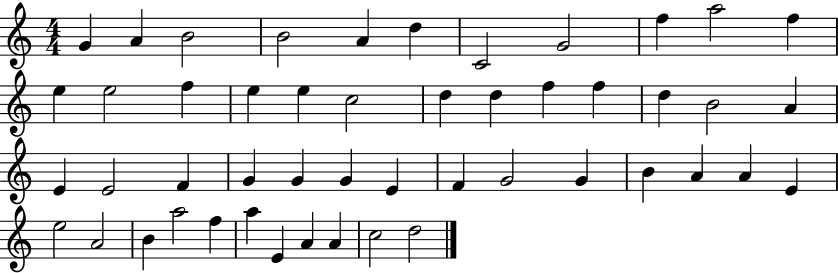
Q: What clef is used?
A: treble